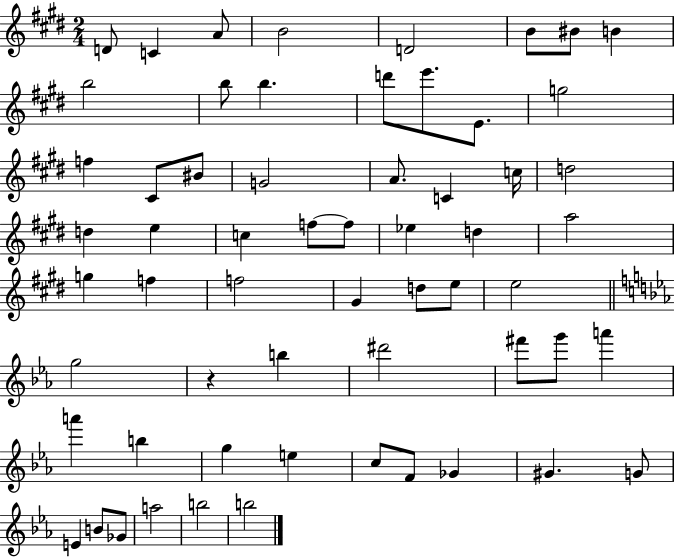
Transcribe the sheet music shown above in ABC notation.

X:1
T:
M:2/4
L:1/8
K:E
=D =C2 A | B4 | =D4 | B ^B =B2 |
b4 | b b3 | =d' e'3/2 E3/2 | =g4 |
=f2 C ^B | =G4 | A3/2 =C2 =c/2 | =d4 |
=d2 e2 | =c2 =f- =f | _e2 =d2 | a4 |
=g2 =f2 | =f4 | G2 =d e | e4 ||
K:Cm
g4 | z2 =b2 | ^d'4 | ^f' g' =a'2 |
=a'2 =b2 | g2 =e2 | c F _G2 | ^G3 =G |
=E2 =B _G | =a4 | =b4 | =b4 |]